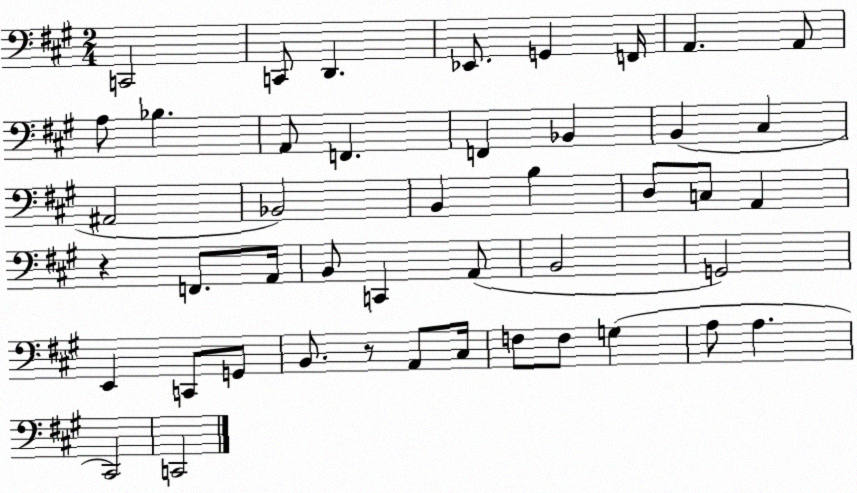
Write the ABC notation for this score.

X:1
T:
M:2/4
L:1/8
K:A clef=bass
=C,,4 | =C,, D,,3 | _E,,3/2 =G,,2 =F,,/2 | A,,3 A,, |
A, _B,3 | A,, =F,,3 | =F,,2 _B,,2 | (B,,2 C,2 |
^A,,4 | _B,,4) | B,,2 B,2 | D, =C, A,,2 |
z2 =F,,3/2 A,,/2 | B,, =C,,2 (A,, | B,,4 | =G,,4) |
E,,2 =C,, =G,, | B,,3/2 z A,, C,/2 | =F, =F, (=G,2 | A, A,3 |
C,,4) | =C,,4 |]